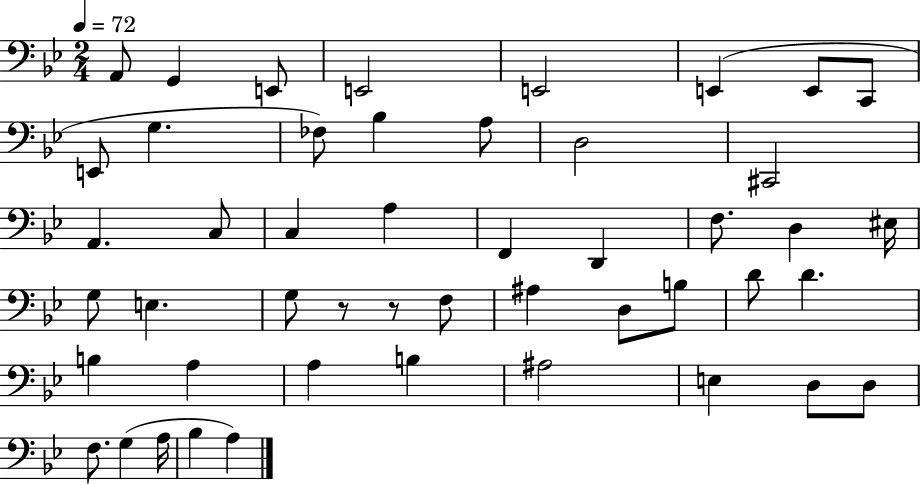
X:1
T:
M:2/4
L:1/8
Q:1/4=72
K:Bb clef=bass
A,, G,,2 =E,, | =E,,4 | =E,,4 | (=E,,2 =E,, C,, |
=E,, G,3 | _F,) B,2 A, | D,4 | ^C,,4 |
A,,3 C, | C,2 A,2 | F,,2 D,,2 | F,3/2 D,2 ^E,/2 |
G, =E,3 | G, z z F, | ^A,2 D, =B, | D D3 |
=B,2 A,2 | A,2 =B,2 | ^A,4 | =E,2 D, D, |
F,3/2 (G,2 A,/2 | B,2 A,2) |]